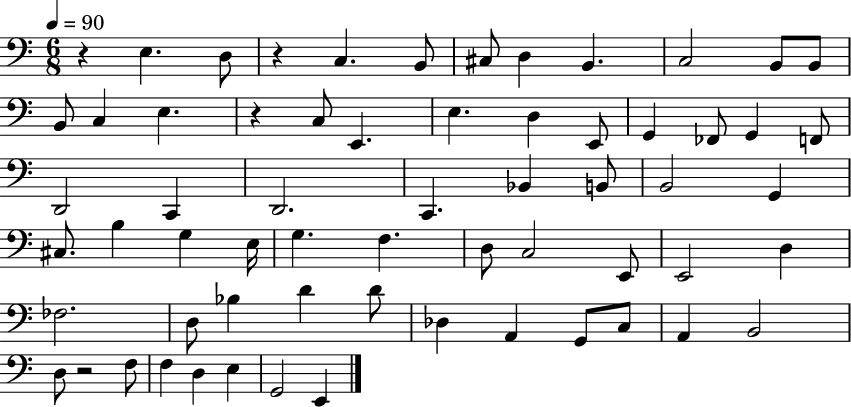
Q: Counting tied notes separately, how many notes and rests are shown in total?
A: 63